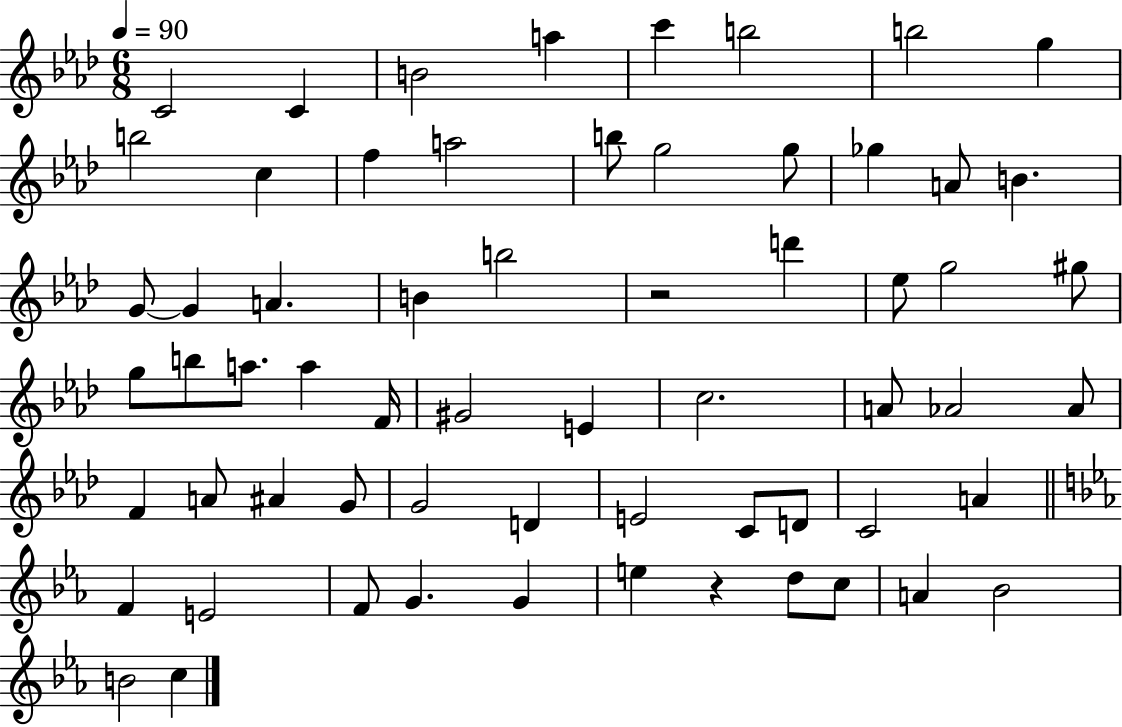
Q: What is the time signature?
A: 6/8